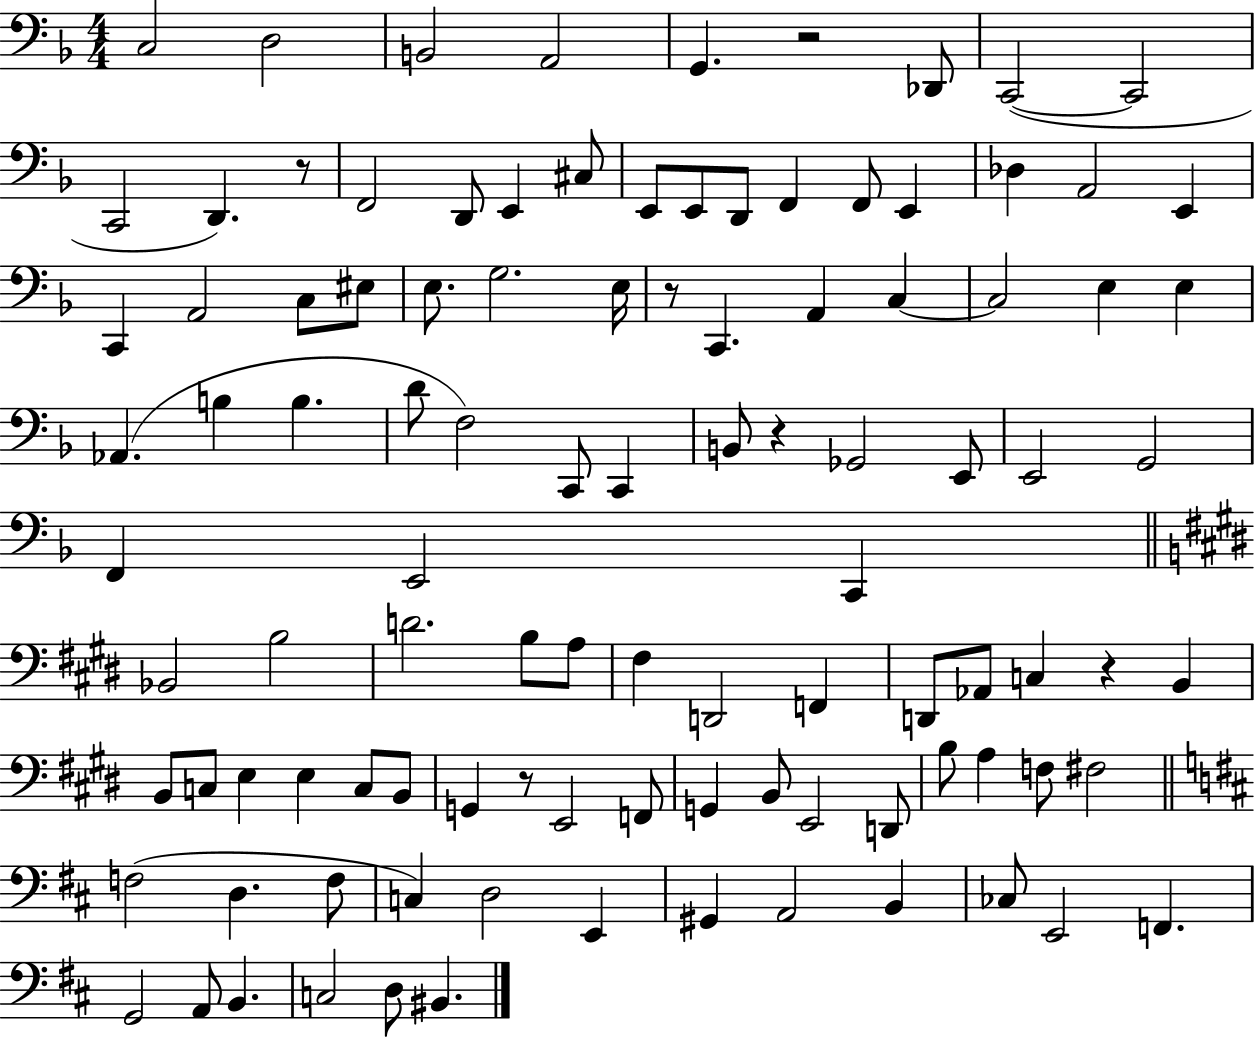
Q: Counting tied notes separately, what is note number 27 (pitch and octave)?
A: E#3